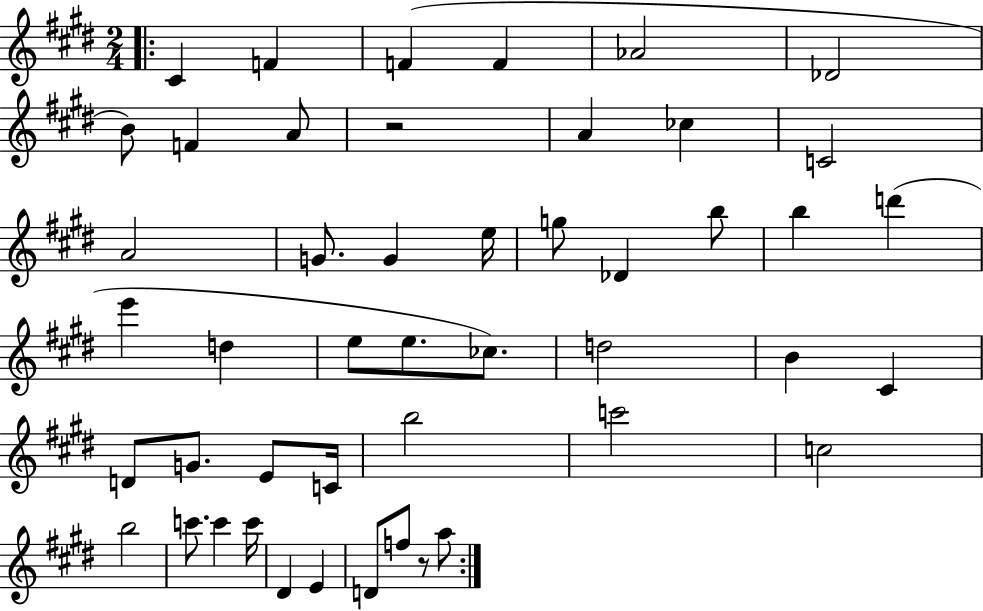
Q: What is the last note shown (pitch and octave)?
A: A5